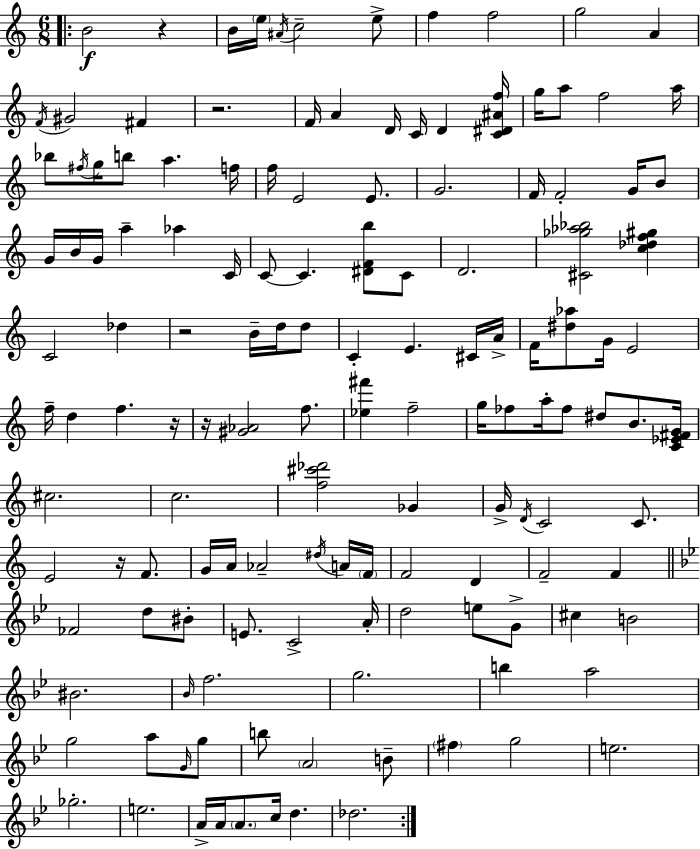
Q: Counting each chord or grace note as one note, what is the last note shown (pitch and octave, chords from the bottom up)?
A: Db5